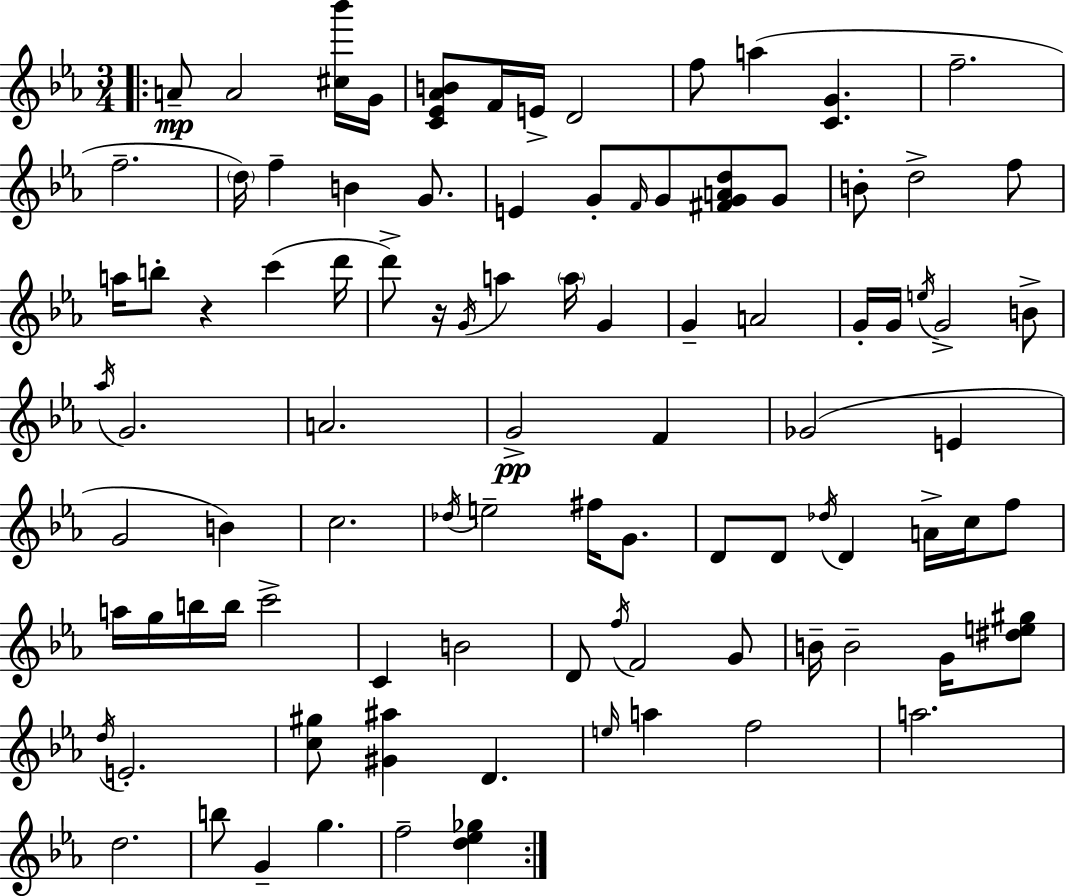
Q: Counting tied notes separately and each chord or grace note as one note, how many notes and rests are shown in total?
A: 95